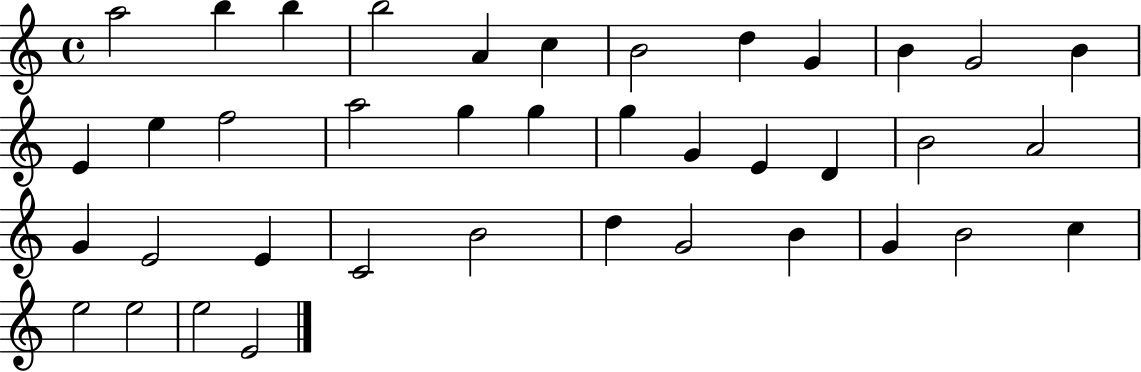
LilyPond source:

{
  \clef treble
  \time 4/4
  \defaultTimeSignature
  \key c \major
  a''2 b''4 b''4 | b''2 a'4 c''4 | b'2 d''4 g'4 | b'4 g'2 b'4 | \break e'4 e''4 f''2 | a''2 g''4 g''4 | g''4 g'4 e'4 d'4 | b'2 a'2 | \break g'4 e'2 e'4 | c'2 b'2 | d''4 g'2 b'4 | g'4 b'2 c''4 | \break e''2 e''2 | e''2 e'2 | \bar "|."
}